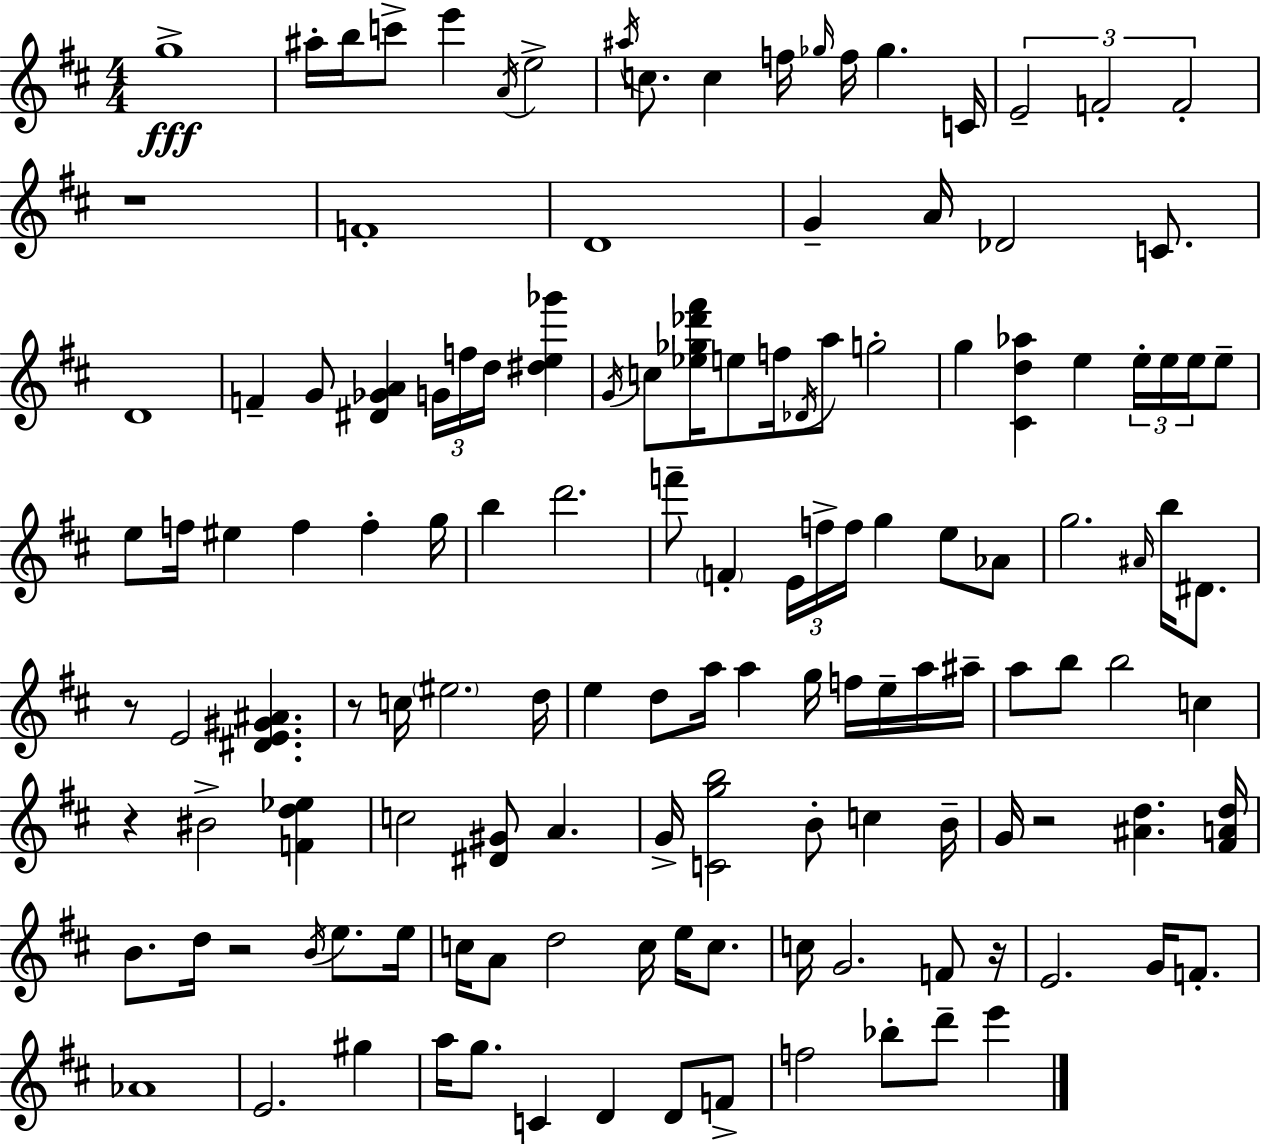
{
  \clef treble
  \numericTimeSignature
  \time 4/4
  \key d \major
  g''1->\fff | ais''16-. b''16 c'''8-> e'''4 \acciaccatura { a'16 } e''2-> | \acciaccatura { ais''16 } c''8. c''4 f''16 \grace { ges''16 } f''16 ges''4. c'16 | \tuplet 3/2 { e'2-- f'2-. f'2-. } | \break r1 | f'1-. | d'1 | g'4-- a'16 des'2 c'8. | \break d'1 | f'4-- g'8 <dis' ges' a'>4 \tuplet 3/2 { g'16 f''16 d''16 } <dis'' e'' ges'''>4 | \acciaccatura { g'16 } c''8 <ees'' ges'' des''' fis'''>16 e''8 f''16 \acciaccatura { des'16 } a''8 g''2-. | g''4 <cis' d'' aes''>4 e''4 \tuplet 3/2 { e''16-. e''16 e''16 } e''8-- | \break e''8 f''16 eis''4 f''4 f''4-. g''16 | b''4 d'''2. | f'''8-- \parenthesize f'4-. \tuplet 3/2 { e'16 f''16-> f''16 } g''4 e''8 aes'8 | g''2. \grace { ais'16 } b''16 dis'8. | \break r8 e'2 <dis' e' gis' ais'>4. | r8 c''16 \parenthesize eis''2. d''16 | e''4 d''8 a''16 a''4 g''16 f''16 e''16-- a''16 ais''16-- | a''8 b''8 b''2 c''4 | \break r4 bis'2-> <f' d'' ees''>4 | c''2 <dis' gis'>8 a'4. | g'16-> <c' g'' b''>2 b'8-. c''4 b'16-- | g'16 r2 <ais' d''>4. <fis' a' d''>16 | \break b'8. d''16 r2 \acciaccatura { b'16 } e''8. e''16 | c''16 a'8 d''2 c''16 e''16 c''8. | c''16 g'2. f'8 r16 | e'2. g'16 f'8.-. | \break aes'1 | e'2. gis''4 | a''16 g''8. c'4 d'4 d'8 f'8-> | f''2 bes''8-. d'''8-- e'''4 | \break \bar "|."
}